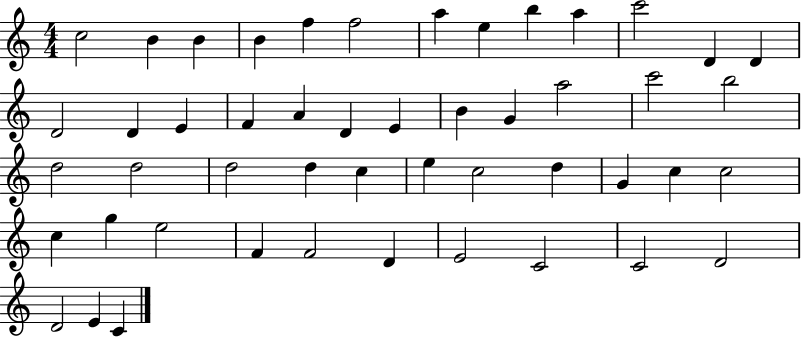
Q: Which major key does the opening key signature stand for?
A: C major